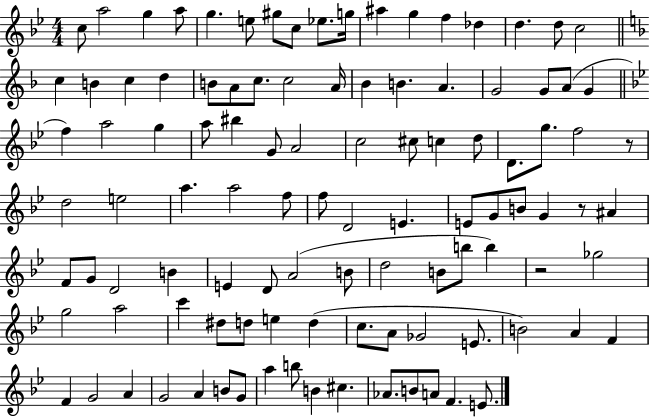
{
  \clef treble
  \numericTimeSignature
  \time 4/4
  \key bes \major
  c''8 a''2 g''4 a''8 | g''4. e''8 gis''8 c''8 ees''8. g''16 | ais''4 g''4 f''4 des''4 | d''4. d''8 c''2 | \break \bar "||" \break \key f \major c''4 b'4 c''4 d''4 | b'8 a'8 c''8. c''2 a'16 | bes'4 b'4. a'4. | g'2 g'8 a'8( g'4 | \break \bar "||" \break \key g \minor f''4) a''2 g''4 | a''8 bis''4 g'8 a'2 | c''2 cis''8 c''4 d''8 | d'8. g''8. f''2 r8 | \break d''2 e''2 | a''4. a''2 f''8 | f''8 d'2 e'4. | e'8 g'8 b'8 g'4 r8 ais'4 | \break f'8 g'8 d'2 b'4 | e'4 d'8 a'2( b'8 | d''2 b'8 b''8 b''4) | r2 ges''2 | \break g''2 a''2 | c'''4 dis''8 d''8 e''4 d''4( | c''8. a'8 ges'2 e'8. | b'2) a'4 f'4 | \break f'4 g'2 a'4 | g'2 a'4 b'8 g'8 | a''4 b''8 b'4 cis''4. | aes'8. b'8 a'8 f'4. e'8. | \break \bar "|."
}